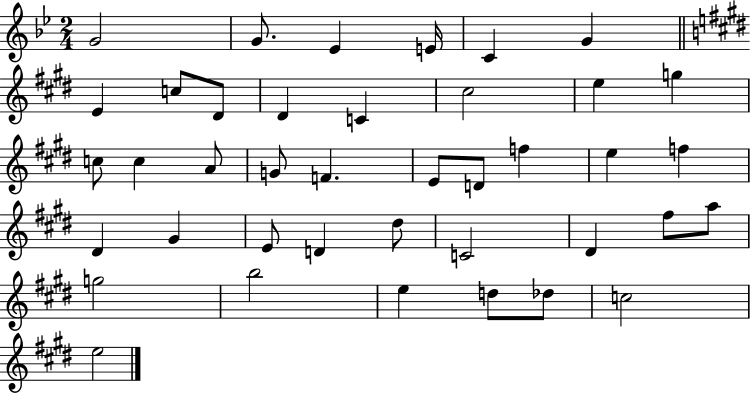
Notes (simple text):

G4/h G4/e. Eb4/q E4/s C4/q G4/q E4/q C5/e D#4/e D#4/q C4/q C#5/h E5/q G5/q C5/e C5/q A4/e G4/e F4/q. E4/e D4/e F5/q E5/q F5/q D#4/q G#4/q E4/e D4/q D#5/e C4/h D#4/q F#5/e A5/e G5/h B5/h E5/q D5/e Db5/e C5/h E5/h